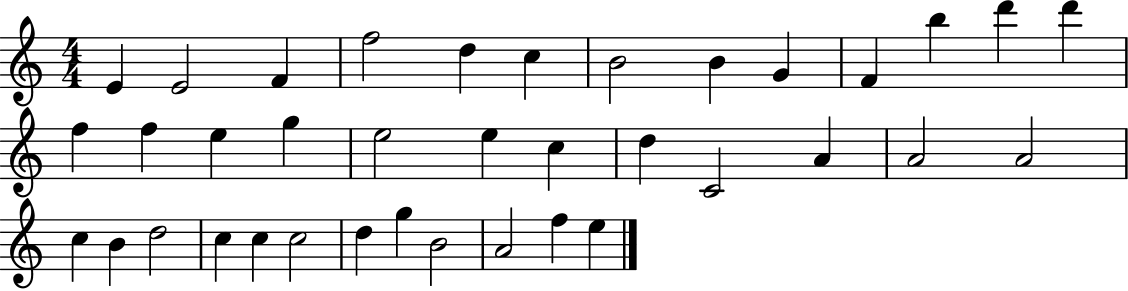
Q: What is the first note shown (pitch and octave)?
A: E4